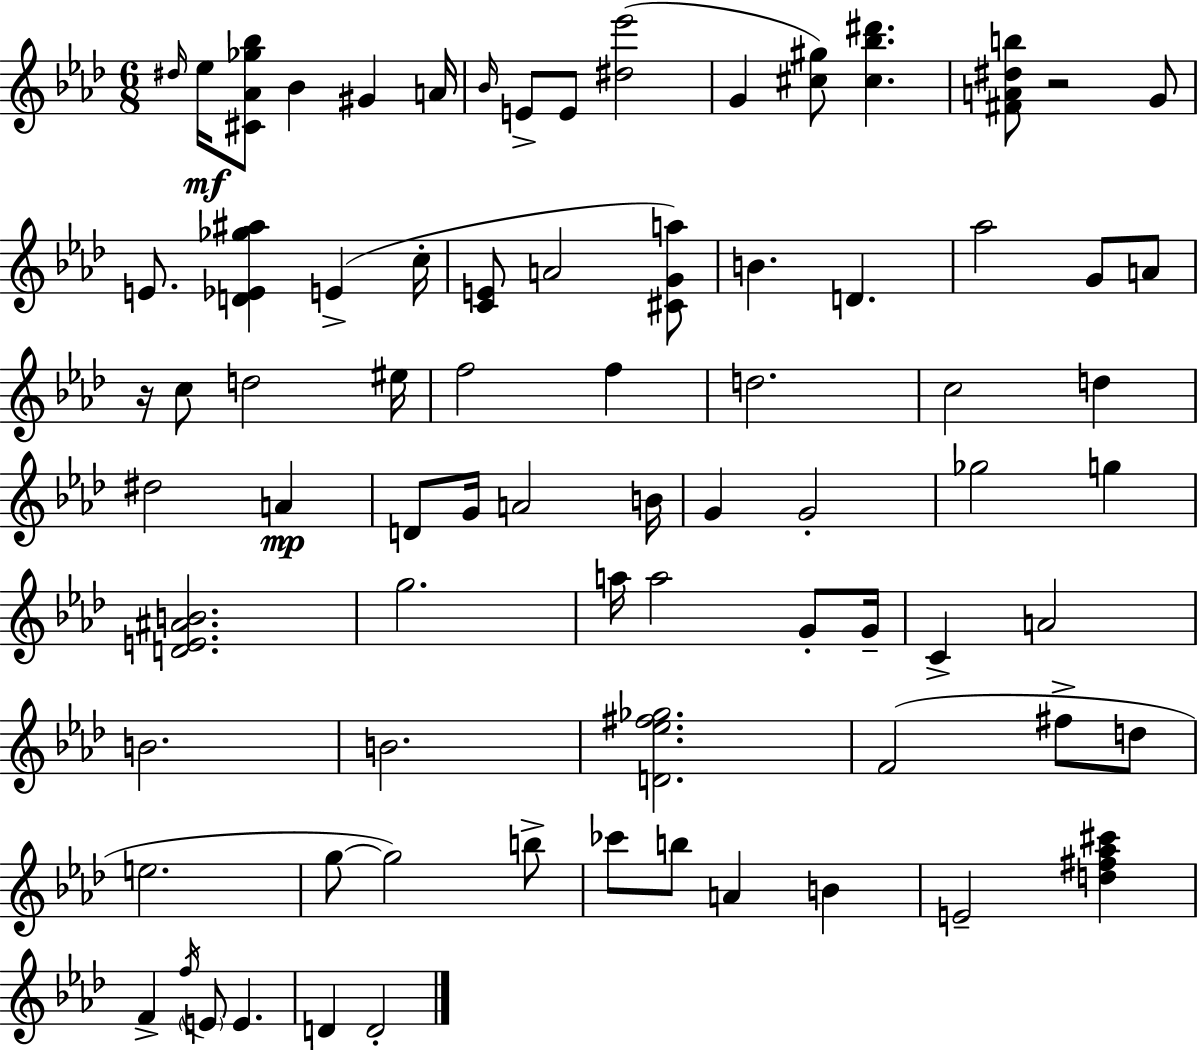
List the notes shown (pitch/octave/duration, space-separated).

{D#5/s} Eb5/s [C#4,Ab4,Gb5,Bb5]/e Bb4/q G#4/q A4/s {Bb4/s} E4/e E4/e [D#5,Eb6]/h G4/q [C#5,G#5]/e [C#5,Bb5,D#6]/q. [F#4,A4,D#5,B5]/e R/h G4/e E4/e. [D4,Eb4,Gb5,A#5]/q E4/q C5/s [C4,E4]/e A4/h [C#4,G4,A5]/e B4/q. D4/q. Ab5/h G4/e A4/e R/s C5/e D5/h E#5/s F5/h F5/q D5/h. C5/h D5/q D#5/h A4/q D4/e G4/s A4/h B4/s G4/q G4/h Gb5/h G5/q [D4,E4,A#4,B4]/h. G5/h. A5/s A5/h G4/e G4/s C4/q A4/h B4/h. B4/h. [D4,Eb5,F#5,Gb5]/h. F4/h F#5/e D5/e E5/h. G5/e G5/h B5/e Cb6/e B5/e A4/q B4/q E4/h [D5,F#5,Ab5,C#6]/q F4/q {F5/s} E4/e E4/q. D4/q D4/h